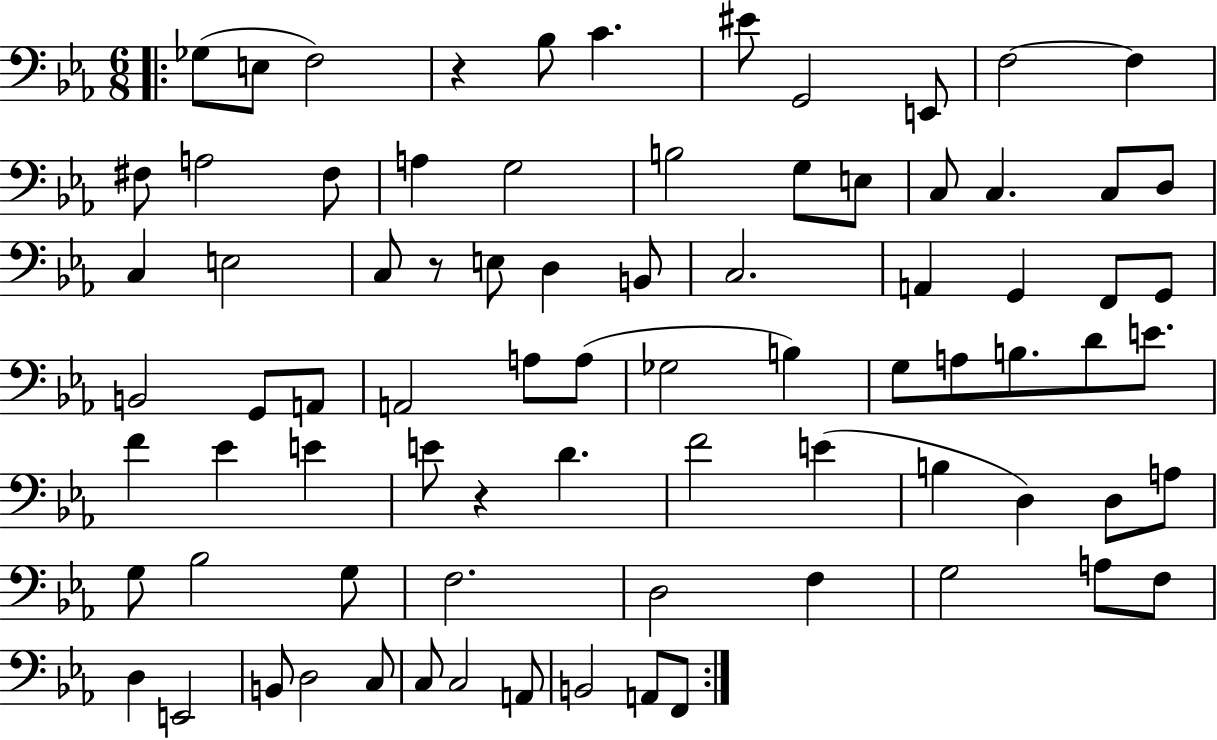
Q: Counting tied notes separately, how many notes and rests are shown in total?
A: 80